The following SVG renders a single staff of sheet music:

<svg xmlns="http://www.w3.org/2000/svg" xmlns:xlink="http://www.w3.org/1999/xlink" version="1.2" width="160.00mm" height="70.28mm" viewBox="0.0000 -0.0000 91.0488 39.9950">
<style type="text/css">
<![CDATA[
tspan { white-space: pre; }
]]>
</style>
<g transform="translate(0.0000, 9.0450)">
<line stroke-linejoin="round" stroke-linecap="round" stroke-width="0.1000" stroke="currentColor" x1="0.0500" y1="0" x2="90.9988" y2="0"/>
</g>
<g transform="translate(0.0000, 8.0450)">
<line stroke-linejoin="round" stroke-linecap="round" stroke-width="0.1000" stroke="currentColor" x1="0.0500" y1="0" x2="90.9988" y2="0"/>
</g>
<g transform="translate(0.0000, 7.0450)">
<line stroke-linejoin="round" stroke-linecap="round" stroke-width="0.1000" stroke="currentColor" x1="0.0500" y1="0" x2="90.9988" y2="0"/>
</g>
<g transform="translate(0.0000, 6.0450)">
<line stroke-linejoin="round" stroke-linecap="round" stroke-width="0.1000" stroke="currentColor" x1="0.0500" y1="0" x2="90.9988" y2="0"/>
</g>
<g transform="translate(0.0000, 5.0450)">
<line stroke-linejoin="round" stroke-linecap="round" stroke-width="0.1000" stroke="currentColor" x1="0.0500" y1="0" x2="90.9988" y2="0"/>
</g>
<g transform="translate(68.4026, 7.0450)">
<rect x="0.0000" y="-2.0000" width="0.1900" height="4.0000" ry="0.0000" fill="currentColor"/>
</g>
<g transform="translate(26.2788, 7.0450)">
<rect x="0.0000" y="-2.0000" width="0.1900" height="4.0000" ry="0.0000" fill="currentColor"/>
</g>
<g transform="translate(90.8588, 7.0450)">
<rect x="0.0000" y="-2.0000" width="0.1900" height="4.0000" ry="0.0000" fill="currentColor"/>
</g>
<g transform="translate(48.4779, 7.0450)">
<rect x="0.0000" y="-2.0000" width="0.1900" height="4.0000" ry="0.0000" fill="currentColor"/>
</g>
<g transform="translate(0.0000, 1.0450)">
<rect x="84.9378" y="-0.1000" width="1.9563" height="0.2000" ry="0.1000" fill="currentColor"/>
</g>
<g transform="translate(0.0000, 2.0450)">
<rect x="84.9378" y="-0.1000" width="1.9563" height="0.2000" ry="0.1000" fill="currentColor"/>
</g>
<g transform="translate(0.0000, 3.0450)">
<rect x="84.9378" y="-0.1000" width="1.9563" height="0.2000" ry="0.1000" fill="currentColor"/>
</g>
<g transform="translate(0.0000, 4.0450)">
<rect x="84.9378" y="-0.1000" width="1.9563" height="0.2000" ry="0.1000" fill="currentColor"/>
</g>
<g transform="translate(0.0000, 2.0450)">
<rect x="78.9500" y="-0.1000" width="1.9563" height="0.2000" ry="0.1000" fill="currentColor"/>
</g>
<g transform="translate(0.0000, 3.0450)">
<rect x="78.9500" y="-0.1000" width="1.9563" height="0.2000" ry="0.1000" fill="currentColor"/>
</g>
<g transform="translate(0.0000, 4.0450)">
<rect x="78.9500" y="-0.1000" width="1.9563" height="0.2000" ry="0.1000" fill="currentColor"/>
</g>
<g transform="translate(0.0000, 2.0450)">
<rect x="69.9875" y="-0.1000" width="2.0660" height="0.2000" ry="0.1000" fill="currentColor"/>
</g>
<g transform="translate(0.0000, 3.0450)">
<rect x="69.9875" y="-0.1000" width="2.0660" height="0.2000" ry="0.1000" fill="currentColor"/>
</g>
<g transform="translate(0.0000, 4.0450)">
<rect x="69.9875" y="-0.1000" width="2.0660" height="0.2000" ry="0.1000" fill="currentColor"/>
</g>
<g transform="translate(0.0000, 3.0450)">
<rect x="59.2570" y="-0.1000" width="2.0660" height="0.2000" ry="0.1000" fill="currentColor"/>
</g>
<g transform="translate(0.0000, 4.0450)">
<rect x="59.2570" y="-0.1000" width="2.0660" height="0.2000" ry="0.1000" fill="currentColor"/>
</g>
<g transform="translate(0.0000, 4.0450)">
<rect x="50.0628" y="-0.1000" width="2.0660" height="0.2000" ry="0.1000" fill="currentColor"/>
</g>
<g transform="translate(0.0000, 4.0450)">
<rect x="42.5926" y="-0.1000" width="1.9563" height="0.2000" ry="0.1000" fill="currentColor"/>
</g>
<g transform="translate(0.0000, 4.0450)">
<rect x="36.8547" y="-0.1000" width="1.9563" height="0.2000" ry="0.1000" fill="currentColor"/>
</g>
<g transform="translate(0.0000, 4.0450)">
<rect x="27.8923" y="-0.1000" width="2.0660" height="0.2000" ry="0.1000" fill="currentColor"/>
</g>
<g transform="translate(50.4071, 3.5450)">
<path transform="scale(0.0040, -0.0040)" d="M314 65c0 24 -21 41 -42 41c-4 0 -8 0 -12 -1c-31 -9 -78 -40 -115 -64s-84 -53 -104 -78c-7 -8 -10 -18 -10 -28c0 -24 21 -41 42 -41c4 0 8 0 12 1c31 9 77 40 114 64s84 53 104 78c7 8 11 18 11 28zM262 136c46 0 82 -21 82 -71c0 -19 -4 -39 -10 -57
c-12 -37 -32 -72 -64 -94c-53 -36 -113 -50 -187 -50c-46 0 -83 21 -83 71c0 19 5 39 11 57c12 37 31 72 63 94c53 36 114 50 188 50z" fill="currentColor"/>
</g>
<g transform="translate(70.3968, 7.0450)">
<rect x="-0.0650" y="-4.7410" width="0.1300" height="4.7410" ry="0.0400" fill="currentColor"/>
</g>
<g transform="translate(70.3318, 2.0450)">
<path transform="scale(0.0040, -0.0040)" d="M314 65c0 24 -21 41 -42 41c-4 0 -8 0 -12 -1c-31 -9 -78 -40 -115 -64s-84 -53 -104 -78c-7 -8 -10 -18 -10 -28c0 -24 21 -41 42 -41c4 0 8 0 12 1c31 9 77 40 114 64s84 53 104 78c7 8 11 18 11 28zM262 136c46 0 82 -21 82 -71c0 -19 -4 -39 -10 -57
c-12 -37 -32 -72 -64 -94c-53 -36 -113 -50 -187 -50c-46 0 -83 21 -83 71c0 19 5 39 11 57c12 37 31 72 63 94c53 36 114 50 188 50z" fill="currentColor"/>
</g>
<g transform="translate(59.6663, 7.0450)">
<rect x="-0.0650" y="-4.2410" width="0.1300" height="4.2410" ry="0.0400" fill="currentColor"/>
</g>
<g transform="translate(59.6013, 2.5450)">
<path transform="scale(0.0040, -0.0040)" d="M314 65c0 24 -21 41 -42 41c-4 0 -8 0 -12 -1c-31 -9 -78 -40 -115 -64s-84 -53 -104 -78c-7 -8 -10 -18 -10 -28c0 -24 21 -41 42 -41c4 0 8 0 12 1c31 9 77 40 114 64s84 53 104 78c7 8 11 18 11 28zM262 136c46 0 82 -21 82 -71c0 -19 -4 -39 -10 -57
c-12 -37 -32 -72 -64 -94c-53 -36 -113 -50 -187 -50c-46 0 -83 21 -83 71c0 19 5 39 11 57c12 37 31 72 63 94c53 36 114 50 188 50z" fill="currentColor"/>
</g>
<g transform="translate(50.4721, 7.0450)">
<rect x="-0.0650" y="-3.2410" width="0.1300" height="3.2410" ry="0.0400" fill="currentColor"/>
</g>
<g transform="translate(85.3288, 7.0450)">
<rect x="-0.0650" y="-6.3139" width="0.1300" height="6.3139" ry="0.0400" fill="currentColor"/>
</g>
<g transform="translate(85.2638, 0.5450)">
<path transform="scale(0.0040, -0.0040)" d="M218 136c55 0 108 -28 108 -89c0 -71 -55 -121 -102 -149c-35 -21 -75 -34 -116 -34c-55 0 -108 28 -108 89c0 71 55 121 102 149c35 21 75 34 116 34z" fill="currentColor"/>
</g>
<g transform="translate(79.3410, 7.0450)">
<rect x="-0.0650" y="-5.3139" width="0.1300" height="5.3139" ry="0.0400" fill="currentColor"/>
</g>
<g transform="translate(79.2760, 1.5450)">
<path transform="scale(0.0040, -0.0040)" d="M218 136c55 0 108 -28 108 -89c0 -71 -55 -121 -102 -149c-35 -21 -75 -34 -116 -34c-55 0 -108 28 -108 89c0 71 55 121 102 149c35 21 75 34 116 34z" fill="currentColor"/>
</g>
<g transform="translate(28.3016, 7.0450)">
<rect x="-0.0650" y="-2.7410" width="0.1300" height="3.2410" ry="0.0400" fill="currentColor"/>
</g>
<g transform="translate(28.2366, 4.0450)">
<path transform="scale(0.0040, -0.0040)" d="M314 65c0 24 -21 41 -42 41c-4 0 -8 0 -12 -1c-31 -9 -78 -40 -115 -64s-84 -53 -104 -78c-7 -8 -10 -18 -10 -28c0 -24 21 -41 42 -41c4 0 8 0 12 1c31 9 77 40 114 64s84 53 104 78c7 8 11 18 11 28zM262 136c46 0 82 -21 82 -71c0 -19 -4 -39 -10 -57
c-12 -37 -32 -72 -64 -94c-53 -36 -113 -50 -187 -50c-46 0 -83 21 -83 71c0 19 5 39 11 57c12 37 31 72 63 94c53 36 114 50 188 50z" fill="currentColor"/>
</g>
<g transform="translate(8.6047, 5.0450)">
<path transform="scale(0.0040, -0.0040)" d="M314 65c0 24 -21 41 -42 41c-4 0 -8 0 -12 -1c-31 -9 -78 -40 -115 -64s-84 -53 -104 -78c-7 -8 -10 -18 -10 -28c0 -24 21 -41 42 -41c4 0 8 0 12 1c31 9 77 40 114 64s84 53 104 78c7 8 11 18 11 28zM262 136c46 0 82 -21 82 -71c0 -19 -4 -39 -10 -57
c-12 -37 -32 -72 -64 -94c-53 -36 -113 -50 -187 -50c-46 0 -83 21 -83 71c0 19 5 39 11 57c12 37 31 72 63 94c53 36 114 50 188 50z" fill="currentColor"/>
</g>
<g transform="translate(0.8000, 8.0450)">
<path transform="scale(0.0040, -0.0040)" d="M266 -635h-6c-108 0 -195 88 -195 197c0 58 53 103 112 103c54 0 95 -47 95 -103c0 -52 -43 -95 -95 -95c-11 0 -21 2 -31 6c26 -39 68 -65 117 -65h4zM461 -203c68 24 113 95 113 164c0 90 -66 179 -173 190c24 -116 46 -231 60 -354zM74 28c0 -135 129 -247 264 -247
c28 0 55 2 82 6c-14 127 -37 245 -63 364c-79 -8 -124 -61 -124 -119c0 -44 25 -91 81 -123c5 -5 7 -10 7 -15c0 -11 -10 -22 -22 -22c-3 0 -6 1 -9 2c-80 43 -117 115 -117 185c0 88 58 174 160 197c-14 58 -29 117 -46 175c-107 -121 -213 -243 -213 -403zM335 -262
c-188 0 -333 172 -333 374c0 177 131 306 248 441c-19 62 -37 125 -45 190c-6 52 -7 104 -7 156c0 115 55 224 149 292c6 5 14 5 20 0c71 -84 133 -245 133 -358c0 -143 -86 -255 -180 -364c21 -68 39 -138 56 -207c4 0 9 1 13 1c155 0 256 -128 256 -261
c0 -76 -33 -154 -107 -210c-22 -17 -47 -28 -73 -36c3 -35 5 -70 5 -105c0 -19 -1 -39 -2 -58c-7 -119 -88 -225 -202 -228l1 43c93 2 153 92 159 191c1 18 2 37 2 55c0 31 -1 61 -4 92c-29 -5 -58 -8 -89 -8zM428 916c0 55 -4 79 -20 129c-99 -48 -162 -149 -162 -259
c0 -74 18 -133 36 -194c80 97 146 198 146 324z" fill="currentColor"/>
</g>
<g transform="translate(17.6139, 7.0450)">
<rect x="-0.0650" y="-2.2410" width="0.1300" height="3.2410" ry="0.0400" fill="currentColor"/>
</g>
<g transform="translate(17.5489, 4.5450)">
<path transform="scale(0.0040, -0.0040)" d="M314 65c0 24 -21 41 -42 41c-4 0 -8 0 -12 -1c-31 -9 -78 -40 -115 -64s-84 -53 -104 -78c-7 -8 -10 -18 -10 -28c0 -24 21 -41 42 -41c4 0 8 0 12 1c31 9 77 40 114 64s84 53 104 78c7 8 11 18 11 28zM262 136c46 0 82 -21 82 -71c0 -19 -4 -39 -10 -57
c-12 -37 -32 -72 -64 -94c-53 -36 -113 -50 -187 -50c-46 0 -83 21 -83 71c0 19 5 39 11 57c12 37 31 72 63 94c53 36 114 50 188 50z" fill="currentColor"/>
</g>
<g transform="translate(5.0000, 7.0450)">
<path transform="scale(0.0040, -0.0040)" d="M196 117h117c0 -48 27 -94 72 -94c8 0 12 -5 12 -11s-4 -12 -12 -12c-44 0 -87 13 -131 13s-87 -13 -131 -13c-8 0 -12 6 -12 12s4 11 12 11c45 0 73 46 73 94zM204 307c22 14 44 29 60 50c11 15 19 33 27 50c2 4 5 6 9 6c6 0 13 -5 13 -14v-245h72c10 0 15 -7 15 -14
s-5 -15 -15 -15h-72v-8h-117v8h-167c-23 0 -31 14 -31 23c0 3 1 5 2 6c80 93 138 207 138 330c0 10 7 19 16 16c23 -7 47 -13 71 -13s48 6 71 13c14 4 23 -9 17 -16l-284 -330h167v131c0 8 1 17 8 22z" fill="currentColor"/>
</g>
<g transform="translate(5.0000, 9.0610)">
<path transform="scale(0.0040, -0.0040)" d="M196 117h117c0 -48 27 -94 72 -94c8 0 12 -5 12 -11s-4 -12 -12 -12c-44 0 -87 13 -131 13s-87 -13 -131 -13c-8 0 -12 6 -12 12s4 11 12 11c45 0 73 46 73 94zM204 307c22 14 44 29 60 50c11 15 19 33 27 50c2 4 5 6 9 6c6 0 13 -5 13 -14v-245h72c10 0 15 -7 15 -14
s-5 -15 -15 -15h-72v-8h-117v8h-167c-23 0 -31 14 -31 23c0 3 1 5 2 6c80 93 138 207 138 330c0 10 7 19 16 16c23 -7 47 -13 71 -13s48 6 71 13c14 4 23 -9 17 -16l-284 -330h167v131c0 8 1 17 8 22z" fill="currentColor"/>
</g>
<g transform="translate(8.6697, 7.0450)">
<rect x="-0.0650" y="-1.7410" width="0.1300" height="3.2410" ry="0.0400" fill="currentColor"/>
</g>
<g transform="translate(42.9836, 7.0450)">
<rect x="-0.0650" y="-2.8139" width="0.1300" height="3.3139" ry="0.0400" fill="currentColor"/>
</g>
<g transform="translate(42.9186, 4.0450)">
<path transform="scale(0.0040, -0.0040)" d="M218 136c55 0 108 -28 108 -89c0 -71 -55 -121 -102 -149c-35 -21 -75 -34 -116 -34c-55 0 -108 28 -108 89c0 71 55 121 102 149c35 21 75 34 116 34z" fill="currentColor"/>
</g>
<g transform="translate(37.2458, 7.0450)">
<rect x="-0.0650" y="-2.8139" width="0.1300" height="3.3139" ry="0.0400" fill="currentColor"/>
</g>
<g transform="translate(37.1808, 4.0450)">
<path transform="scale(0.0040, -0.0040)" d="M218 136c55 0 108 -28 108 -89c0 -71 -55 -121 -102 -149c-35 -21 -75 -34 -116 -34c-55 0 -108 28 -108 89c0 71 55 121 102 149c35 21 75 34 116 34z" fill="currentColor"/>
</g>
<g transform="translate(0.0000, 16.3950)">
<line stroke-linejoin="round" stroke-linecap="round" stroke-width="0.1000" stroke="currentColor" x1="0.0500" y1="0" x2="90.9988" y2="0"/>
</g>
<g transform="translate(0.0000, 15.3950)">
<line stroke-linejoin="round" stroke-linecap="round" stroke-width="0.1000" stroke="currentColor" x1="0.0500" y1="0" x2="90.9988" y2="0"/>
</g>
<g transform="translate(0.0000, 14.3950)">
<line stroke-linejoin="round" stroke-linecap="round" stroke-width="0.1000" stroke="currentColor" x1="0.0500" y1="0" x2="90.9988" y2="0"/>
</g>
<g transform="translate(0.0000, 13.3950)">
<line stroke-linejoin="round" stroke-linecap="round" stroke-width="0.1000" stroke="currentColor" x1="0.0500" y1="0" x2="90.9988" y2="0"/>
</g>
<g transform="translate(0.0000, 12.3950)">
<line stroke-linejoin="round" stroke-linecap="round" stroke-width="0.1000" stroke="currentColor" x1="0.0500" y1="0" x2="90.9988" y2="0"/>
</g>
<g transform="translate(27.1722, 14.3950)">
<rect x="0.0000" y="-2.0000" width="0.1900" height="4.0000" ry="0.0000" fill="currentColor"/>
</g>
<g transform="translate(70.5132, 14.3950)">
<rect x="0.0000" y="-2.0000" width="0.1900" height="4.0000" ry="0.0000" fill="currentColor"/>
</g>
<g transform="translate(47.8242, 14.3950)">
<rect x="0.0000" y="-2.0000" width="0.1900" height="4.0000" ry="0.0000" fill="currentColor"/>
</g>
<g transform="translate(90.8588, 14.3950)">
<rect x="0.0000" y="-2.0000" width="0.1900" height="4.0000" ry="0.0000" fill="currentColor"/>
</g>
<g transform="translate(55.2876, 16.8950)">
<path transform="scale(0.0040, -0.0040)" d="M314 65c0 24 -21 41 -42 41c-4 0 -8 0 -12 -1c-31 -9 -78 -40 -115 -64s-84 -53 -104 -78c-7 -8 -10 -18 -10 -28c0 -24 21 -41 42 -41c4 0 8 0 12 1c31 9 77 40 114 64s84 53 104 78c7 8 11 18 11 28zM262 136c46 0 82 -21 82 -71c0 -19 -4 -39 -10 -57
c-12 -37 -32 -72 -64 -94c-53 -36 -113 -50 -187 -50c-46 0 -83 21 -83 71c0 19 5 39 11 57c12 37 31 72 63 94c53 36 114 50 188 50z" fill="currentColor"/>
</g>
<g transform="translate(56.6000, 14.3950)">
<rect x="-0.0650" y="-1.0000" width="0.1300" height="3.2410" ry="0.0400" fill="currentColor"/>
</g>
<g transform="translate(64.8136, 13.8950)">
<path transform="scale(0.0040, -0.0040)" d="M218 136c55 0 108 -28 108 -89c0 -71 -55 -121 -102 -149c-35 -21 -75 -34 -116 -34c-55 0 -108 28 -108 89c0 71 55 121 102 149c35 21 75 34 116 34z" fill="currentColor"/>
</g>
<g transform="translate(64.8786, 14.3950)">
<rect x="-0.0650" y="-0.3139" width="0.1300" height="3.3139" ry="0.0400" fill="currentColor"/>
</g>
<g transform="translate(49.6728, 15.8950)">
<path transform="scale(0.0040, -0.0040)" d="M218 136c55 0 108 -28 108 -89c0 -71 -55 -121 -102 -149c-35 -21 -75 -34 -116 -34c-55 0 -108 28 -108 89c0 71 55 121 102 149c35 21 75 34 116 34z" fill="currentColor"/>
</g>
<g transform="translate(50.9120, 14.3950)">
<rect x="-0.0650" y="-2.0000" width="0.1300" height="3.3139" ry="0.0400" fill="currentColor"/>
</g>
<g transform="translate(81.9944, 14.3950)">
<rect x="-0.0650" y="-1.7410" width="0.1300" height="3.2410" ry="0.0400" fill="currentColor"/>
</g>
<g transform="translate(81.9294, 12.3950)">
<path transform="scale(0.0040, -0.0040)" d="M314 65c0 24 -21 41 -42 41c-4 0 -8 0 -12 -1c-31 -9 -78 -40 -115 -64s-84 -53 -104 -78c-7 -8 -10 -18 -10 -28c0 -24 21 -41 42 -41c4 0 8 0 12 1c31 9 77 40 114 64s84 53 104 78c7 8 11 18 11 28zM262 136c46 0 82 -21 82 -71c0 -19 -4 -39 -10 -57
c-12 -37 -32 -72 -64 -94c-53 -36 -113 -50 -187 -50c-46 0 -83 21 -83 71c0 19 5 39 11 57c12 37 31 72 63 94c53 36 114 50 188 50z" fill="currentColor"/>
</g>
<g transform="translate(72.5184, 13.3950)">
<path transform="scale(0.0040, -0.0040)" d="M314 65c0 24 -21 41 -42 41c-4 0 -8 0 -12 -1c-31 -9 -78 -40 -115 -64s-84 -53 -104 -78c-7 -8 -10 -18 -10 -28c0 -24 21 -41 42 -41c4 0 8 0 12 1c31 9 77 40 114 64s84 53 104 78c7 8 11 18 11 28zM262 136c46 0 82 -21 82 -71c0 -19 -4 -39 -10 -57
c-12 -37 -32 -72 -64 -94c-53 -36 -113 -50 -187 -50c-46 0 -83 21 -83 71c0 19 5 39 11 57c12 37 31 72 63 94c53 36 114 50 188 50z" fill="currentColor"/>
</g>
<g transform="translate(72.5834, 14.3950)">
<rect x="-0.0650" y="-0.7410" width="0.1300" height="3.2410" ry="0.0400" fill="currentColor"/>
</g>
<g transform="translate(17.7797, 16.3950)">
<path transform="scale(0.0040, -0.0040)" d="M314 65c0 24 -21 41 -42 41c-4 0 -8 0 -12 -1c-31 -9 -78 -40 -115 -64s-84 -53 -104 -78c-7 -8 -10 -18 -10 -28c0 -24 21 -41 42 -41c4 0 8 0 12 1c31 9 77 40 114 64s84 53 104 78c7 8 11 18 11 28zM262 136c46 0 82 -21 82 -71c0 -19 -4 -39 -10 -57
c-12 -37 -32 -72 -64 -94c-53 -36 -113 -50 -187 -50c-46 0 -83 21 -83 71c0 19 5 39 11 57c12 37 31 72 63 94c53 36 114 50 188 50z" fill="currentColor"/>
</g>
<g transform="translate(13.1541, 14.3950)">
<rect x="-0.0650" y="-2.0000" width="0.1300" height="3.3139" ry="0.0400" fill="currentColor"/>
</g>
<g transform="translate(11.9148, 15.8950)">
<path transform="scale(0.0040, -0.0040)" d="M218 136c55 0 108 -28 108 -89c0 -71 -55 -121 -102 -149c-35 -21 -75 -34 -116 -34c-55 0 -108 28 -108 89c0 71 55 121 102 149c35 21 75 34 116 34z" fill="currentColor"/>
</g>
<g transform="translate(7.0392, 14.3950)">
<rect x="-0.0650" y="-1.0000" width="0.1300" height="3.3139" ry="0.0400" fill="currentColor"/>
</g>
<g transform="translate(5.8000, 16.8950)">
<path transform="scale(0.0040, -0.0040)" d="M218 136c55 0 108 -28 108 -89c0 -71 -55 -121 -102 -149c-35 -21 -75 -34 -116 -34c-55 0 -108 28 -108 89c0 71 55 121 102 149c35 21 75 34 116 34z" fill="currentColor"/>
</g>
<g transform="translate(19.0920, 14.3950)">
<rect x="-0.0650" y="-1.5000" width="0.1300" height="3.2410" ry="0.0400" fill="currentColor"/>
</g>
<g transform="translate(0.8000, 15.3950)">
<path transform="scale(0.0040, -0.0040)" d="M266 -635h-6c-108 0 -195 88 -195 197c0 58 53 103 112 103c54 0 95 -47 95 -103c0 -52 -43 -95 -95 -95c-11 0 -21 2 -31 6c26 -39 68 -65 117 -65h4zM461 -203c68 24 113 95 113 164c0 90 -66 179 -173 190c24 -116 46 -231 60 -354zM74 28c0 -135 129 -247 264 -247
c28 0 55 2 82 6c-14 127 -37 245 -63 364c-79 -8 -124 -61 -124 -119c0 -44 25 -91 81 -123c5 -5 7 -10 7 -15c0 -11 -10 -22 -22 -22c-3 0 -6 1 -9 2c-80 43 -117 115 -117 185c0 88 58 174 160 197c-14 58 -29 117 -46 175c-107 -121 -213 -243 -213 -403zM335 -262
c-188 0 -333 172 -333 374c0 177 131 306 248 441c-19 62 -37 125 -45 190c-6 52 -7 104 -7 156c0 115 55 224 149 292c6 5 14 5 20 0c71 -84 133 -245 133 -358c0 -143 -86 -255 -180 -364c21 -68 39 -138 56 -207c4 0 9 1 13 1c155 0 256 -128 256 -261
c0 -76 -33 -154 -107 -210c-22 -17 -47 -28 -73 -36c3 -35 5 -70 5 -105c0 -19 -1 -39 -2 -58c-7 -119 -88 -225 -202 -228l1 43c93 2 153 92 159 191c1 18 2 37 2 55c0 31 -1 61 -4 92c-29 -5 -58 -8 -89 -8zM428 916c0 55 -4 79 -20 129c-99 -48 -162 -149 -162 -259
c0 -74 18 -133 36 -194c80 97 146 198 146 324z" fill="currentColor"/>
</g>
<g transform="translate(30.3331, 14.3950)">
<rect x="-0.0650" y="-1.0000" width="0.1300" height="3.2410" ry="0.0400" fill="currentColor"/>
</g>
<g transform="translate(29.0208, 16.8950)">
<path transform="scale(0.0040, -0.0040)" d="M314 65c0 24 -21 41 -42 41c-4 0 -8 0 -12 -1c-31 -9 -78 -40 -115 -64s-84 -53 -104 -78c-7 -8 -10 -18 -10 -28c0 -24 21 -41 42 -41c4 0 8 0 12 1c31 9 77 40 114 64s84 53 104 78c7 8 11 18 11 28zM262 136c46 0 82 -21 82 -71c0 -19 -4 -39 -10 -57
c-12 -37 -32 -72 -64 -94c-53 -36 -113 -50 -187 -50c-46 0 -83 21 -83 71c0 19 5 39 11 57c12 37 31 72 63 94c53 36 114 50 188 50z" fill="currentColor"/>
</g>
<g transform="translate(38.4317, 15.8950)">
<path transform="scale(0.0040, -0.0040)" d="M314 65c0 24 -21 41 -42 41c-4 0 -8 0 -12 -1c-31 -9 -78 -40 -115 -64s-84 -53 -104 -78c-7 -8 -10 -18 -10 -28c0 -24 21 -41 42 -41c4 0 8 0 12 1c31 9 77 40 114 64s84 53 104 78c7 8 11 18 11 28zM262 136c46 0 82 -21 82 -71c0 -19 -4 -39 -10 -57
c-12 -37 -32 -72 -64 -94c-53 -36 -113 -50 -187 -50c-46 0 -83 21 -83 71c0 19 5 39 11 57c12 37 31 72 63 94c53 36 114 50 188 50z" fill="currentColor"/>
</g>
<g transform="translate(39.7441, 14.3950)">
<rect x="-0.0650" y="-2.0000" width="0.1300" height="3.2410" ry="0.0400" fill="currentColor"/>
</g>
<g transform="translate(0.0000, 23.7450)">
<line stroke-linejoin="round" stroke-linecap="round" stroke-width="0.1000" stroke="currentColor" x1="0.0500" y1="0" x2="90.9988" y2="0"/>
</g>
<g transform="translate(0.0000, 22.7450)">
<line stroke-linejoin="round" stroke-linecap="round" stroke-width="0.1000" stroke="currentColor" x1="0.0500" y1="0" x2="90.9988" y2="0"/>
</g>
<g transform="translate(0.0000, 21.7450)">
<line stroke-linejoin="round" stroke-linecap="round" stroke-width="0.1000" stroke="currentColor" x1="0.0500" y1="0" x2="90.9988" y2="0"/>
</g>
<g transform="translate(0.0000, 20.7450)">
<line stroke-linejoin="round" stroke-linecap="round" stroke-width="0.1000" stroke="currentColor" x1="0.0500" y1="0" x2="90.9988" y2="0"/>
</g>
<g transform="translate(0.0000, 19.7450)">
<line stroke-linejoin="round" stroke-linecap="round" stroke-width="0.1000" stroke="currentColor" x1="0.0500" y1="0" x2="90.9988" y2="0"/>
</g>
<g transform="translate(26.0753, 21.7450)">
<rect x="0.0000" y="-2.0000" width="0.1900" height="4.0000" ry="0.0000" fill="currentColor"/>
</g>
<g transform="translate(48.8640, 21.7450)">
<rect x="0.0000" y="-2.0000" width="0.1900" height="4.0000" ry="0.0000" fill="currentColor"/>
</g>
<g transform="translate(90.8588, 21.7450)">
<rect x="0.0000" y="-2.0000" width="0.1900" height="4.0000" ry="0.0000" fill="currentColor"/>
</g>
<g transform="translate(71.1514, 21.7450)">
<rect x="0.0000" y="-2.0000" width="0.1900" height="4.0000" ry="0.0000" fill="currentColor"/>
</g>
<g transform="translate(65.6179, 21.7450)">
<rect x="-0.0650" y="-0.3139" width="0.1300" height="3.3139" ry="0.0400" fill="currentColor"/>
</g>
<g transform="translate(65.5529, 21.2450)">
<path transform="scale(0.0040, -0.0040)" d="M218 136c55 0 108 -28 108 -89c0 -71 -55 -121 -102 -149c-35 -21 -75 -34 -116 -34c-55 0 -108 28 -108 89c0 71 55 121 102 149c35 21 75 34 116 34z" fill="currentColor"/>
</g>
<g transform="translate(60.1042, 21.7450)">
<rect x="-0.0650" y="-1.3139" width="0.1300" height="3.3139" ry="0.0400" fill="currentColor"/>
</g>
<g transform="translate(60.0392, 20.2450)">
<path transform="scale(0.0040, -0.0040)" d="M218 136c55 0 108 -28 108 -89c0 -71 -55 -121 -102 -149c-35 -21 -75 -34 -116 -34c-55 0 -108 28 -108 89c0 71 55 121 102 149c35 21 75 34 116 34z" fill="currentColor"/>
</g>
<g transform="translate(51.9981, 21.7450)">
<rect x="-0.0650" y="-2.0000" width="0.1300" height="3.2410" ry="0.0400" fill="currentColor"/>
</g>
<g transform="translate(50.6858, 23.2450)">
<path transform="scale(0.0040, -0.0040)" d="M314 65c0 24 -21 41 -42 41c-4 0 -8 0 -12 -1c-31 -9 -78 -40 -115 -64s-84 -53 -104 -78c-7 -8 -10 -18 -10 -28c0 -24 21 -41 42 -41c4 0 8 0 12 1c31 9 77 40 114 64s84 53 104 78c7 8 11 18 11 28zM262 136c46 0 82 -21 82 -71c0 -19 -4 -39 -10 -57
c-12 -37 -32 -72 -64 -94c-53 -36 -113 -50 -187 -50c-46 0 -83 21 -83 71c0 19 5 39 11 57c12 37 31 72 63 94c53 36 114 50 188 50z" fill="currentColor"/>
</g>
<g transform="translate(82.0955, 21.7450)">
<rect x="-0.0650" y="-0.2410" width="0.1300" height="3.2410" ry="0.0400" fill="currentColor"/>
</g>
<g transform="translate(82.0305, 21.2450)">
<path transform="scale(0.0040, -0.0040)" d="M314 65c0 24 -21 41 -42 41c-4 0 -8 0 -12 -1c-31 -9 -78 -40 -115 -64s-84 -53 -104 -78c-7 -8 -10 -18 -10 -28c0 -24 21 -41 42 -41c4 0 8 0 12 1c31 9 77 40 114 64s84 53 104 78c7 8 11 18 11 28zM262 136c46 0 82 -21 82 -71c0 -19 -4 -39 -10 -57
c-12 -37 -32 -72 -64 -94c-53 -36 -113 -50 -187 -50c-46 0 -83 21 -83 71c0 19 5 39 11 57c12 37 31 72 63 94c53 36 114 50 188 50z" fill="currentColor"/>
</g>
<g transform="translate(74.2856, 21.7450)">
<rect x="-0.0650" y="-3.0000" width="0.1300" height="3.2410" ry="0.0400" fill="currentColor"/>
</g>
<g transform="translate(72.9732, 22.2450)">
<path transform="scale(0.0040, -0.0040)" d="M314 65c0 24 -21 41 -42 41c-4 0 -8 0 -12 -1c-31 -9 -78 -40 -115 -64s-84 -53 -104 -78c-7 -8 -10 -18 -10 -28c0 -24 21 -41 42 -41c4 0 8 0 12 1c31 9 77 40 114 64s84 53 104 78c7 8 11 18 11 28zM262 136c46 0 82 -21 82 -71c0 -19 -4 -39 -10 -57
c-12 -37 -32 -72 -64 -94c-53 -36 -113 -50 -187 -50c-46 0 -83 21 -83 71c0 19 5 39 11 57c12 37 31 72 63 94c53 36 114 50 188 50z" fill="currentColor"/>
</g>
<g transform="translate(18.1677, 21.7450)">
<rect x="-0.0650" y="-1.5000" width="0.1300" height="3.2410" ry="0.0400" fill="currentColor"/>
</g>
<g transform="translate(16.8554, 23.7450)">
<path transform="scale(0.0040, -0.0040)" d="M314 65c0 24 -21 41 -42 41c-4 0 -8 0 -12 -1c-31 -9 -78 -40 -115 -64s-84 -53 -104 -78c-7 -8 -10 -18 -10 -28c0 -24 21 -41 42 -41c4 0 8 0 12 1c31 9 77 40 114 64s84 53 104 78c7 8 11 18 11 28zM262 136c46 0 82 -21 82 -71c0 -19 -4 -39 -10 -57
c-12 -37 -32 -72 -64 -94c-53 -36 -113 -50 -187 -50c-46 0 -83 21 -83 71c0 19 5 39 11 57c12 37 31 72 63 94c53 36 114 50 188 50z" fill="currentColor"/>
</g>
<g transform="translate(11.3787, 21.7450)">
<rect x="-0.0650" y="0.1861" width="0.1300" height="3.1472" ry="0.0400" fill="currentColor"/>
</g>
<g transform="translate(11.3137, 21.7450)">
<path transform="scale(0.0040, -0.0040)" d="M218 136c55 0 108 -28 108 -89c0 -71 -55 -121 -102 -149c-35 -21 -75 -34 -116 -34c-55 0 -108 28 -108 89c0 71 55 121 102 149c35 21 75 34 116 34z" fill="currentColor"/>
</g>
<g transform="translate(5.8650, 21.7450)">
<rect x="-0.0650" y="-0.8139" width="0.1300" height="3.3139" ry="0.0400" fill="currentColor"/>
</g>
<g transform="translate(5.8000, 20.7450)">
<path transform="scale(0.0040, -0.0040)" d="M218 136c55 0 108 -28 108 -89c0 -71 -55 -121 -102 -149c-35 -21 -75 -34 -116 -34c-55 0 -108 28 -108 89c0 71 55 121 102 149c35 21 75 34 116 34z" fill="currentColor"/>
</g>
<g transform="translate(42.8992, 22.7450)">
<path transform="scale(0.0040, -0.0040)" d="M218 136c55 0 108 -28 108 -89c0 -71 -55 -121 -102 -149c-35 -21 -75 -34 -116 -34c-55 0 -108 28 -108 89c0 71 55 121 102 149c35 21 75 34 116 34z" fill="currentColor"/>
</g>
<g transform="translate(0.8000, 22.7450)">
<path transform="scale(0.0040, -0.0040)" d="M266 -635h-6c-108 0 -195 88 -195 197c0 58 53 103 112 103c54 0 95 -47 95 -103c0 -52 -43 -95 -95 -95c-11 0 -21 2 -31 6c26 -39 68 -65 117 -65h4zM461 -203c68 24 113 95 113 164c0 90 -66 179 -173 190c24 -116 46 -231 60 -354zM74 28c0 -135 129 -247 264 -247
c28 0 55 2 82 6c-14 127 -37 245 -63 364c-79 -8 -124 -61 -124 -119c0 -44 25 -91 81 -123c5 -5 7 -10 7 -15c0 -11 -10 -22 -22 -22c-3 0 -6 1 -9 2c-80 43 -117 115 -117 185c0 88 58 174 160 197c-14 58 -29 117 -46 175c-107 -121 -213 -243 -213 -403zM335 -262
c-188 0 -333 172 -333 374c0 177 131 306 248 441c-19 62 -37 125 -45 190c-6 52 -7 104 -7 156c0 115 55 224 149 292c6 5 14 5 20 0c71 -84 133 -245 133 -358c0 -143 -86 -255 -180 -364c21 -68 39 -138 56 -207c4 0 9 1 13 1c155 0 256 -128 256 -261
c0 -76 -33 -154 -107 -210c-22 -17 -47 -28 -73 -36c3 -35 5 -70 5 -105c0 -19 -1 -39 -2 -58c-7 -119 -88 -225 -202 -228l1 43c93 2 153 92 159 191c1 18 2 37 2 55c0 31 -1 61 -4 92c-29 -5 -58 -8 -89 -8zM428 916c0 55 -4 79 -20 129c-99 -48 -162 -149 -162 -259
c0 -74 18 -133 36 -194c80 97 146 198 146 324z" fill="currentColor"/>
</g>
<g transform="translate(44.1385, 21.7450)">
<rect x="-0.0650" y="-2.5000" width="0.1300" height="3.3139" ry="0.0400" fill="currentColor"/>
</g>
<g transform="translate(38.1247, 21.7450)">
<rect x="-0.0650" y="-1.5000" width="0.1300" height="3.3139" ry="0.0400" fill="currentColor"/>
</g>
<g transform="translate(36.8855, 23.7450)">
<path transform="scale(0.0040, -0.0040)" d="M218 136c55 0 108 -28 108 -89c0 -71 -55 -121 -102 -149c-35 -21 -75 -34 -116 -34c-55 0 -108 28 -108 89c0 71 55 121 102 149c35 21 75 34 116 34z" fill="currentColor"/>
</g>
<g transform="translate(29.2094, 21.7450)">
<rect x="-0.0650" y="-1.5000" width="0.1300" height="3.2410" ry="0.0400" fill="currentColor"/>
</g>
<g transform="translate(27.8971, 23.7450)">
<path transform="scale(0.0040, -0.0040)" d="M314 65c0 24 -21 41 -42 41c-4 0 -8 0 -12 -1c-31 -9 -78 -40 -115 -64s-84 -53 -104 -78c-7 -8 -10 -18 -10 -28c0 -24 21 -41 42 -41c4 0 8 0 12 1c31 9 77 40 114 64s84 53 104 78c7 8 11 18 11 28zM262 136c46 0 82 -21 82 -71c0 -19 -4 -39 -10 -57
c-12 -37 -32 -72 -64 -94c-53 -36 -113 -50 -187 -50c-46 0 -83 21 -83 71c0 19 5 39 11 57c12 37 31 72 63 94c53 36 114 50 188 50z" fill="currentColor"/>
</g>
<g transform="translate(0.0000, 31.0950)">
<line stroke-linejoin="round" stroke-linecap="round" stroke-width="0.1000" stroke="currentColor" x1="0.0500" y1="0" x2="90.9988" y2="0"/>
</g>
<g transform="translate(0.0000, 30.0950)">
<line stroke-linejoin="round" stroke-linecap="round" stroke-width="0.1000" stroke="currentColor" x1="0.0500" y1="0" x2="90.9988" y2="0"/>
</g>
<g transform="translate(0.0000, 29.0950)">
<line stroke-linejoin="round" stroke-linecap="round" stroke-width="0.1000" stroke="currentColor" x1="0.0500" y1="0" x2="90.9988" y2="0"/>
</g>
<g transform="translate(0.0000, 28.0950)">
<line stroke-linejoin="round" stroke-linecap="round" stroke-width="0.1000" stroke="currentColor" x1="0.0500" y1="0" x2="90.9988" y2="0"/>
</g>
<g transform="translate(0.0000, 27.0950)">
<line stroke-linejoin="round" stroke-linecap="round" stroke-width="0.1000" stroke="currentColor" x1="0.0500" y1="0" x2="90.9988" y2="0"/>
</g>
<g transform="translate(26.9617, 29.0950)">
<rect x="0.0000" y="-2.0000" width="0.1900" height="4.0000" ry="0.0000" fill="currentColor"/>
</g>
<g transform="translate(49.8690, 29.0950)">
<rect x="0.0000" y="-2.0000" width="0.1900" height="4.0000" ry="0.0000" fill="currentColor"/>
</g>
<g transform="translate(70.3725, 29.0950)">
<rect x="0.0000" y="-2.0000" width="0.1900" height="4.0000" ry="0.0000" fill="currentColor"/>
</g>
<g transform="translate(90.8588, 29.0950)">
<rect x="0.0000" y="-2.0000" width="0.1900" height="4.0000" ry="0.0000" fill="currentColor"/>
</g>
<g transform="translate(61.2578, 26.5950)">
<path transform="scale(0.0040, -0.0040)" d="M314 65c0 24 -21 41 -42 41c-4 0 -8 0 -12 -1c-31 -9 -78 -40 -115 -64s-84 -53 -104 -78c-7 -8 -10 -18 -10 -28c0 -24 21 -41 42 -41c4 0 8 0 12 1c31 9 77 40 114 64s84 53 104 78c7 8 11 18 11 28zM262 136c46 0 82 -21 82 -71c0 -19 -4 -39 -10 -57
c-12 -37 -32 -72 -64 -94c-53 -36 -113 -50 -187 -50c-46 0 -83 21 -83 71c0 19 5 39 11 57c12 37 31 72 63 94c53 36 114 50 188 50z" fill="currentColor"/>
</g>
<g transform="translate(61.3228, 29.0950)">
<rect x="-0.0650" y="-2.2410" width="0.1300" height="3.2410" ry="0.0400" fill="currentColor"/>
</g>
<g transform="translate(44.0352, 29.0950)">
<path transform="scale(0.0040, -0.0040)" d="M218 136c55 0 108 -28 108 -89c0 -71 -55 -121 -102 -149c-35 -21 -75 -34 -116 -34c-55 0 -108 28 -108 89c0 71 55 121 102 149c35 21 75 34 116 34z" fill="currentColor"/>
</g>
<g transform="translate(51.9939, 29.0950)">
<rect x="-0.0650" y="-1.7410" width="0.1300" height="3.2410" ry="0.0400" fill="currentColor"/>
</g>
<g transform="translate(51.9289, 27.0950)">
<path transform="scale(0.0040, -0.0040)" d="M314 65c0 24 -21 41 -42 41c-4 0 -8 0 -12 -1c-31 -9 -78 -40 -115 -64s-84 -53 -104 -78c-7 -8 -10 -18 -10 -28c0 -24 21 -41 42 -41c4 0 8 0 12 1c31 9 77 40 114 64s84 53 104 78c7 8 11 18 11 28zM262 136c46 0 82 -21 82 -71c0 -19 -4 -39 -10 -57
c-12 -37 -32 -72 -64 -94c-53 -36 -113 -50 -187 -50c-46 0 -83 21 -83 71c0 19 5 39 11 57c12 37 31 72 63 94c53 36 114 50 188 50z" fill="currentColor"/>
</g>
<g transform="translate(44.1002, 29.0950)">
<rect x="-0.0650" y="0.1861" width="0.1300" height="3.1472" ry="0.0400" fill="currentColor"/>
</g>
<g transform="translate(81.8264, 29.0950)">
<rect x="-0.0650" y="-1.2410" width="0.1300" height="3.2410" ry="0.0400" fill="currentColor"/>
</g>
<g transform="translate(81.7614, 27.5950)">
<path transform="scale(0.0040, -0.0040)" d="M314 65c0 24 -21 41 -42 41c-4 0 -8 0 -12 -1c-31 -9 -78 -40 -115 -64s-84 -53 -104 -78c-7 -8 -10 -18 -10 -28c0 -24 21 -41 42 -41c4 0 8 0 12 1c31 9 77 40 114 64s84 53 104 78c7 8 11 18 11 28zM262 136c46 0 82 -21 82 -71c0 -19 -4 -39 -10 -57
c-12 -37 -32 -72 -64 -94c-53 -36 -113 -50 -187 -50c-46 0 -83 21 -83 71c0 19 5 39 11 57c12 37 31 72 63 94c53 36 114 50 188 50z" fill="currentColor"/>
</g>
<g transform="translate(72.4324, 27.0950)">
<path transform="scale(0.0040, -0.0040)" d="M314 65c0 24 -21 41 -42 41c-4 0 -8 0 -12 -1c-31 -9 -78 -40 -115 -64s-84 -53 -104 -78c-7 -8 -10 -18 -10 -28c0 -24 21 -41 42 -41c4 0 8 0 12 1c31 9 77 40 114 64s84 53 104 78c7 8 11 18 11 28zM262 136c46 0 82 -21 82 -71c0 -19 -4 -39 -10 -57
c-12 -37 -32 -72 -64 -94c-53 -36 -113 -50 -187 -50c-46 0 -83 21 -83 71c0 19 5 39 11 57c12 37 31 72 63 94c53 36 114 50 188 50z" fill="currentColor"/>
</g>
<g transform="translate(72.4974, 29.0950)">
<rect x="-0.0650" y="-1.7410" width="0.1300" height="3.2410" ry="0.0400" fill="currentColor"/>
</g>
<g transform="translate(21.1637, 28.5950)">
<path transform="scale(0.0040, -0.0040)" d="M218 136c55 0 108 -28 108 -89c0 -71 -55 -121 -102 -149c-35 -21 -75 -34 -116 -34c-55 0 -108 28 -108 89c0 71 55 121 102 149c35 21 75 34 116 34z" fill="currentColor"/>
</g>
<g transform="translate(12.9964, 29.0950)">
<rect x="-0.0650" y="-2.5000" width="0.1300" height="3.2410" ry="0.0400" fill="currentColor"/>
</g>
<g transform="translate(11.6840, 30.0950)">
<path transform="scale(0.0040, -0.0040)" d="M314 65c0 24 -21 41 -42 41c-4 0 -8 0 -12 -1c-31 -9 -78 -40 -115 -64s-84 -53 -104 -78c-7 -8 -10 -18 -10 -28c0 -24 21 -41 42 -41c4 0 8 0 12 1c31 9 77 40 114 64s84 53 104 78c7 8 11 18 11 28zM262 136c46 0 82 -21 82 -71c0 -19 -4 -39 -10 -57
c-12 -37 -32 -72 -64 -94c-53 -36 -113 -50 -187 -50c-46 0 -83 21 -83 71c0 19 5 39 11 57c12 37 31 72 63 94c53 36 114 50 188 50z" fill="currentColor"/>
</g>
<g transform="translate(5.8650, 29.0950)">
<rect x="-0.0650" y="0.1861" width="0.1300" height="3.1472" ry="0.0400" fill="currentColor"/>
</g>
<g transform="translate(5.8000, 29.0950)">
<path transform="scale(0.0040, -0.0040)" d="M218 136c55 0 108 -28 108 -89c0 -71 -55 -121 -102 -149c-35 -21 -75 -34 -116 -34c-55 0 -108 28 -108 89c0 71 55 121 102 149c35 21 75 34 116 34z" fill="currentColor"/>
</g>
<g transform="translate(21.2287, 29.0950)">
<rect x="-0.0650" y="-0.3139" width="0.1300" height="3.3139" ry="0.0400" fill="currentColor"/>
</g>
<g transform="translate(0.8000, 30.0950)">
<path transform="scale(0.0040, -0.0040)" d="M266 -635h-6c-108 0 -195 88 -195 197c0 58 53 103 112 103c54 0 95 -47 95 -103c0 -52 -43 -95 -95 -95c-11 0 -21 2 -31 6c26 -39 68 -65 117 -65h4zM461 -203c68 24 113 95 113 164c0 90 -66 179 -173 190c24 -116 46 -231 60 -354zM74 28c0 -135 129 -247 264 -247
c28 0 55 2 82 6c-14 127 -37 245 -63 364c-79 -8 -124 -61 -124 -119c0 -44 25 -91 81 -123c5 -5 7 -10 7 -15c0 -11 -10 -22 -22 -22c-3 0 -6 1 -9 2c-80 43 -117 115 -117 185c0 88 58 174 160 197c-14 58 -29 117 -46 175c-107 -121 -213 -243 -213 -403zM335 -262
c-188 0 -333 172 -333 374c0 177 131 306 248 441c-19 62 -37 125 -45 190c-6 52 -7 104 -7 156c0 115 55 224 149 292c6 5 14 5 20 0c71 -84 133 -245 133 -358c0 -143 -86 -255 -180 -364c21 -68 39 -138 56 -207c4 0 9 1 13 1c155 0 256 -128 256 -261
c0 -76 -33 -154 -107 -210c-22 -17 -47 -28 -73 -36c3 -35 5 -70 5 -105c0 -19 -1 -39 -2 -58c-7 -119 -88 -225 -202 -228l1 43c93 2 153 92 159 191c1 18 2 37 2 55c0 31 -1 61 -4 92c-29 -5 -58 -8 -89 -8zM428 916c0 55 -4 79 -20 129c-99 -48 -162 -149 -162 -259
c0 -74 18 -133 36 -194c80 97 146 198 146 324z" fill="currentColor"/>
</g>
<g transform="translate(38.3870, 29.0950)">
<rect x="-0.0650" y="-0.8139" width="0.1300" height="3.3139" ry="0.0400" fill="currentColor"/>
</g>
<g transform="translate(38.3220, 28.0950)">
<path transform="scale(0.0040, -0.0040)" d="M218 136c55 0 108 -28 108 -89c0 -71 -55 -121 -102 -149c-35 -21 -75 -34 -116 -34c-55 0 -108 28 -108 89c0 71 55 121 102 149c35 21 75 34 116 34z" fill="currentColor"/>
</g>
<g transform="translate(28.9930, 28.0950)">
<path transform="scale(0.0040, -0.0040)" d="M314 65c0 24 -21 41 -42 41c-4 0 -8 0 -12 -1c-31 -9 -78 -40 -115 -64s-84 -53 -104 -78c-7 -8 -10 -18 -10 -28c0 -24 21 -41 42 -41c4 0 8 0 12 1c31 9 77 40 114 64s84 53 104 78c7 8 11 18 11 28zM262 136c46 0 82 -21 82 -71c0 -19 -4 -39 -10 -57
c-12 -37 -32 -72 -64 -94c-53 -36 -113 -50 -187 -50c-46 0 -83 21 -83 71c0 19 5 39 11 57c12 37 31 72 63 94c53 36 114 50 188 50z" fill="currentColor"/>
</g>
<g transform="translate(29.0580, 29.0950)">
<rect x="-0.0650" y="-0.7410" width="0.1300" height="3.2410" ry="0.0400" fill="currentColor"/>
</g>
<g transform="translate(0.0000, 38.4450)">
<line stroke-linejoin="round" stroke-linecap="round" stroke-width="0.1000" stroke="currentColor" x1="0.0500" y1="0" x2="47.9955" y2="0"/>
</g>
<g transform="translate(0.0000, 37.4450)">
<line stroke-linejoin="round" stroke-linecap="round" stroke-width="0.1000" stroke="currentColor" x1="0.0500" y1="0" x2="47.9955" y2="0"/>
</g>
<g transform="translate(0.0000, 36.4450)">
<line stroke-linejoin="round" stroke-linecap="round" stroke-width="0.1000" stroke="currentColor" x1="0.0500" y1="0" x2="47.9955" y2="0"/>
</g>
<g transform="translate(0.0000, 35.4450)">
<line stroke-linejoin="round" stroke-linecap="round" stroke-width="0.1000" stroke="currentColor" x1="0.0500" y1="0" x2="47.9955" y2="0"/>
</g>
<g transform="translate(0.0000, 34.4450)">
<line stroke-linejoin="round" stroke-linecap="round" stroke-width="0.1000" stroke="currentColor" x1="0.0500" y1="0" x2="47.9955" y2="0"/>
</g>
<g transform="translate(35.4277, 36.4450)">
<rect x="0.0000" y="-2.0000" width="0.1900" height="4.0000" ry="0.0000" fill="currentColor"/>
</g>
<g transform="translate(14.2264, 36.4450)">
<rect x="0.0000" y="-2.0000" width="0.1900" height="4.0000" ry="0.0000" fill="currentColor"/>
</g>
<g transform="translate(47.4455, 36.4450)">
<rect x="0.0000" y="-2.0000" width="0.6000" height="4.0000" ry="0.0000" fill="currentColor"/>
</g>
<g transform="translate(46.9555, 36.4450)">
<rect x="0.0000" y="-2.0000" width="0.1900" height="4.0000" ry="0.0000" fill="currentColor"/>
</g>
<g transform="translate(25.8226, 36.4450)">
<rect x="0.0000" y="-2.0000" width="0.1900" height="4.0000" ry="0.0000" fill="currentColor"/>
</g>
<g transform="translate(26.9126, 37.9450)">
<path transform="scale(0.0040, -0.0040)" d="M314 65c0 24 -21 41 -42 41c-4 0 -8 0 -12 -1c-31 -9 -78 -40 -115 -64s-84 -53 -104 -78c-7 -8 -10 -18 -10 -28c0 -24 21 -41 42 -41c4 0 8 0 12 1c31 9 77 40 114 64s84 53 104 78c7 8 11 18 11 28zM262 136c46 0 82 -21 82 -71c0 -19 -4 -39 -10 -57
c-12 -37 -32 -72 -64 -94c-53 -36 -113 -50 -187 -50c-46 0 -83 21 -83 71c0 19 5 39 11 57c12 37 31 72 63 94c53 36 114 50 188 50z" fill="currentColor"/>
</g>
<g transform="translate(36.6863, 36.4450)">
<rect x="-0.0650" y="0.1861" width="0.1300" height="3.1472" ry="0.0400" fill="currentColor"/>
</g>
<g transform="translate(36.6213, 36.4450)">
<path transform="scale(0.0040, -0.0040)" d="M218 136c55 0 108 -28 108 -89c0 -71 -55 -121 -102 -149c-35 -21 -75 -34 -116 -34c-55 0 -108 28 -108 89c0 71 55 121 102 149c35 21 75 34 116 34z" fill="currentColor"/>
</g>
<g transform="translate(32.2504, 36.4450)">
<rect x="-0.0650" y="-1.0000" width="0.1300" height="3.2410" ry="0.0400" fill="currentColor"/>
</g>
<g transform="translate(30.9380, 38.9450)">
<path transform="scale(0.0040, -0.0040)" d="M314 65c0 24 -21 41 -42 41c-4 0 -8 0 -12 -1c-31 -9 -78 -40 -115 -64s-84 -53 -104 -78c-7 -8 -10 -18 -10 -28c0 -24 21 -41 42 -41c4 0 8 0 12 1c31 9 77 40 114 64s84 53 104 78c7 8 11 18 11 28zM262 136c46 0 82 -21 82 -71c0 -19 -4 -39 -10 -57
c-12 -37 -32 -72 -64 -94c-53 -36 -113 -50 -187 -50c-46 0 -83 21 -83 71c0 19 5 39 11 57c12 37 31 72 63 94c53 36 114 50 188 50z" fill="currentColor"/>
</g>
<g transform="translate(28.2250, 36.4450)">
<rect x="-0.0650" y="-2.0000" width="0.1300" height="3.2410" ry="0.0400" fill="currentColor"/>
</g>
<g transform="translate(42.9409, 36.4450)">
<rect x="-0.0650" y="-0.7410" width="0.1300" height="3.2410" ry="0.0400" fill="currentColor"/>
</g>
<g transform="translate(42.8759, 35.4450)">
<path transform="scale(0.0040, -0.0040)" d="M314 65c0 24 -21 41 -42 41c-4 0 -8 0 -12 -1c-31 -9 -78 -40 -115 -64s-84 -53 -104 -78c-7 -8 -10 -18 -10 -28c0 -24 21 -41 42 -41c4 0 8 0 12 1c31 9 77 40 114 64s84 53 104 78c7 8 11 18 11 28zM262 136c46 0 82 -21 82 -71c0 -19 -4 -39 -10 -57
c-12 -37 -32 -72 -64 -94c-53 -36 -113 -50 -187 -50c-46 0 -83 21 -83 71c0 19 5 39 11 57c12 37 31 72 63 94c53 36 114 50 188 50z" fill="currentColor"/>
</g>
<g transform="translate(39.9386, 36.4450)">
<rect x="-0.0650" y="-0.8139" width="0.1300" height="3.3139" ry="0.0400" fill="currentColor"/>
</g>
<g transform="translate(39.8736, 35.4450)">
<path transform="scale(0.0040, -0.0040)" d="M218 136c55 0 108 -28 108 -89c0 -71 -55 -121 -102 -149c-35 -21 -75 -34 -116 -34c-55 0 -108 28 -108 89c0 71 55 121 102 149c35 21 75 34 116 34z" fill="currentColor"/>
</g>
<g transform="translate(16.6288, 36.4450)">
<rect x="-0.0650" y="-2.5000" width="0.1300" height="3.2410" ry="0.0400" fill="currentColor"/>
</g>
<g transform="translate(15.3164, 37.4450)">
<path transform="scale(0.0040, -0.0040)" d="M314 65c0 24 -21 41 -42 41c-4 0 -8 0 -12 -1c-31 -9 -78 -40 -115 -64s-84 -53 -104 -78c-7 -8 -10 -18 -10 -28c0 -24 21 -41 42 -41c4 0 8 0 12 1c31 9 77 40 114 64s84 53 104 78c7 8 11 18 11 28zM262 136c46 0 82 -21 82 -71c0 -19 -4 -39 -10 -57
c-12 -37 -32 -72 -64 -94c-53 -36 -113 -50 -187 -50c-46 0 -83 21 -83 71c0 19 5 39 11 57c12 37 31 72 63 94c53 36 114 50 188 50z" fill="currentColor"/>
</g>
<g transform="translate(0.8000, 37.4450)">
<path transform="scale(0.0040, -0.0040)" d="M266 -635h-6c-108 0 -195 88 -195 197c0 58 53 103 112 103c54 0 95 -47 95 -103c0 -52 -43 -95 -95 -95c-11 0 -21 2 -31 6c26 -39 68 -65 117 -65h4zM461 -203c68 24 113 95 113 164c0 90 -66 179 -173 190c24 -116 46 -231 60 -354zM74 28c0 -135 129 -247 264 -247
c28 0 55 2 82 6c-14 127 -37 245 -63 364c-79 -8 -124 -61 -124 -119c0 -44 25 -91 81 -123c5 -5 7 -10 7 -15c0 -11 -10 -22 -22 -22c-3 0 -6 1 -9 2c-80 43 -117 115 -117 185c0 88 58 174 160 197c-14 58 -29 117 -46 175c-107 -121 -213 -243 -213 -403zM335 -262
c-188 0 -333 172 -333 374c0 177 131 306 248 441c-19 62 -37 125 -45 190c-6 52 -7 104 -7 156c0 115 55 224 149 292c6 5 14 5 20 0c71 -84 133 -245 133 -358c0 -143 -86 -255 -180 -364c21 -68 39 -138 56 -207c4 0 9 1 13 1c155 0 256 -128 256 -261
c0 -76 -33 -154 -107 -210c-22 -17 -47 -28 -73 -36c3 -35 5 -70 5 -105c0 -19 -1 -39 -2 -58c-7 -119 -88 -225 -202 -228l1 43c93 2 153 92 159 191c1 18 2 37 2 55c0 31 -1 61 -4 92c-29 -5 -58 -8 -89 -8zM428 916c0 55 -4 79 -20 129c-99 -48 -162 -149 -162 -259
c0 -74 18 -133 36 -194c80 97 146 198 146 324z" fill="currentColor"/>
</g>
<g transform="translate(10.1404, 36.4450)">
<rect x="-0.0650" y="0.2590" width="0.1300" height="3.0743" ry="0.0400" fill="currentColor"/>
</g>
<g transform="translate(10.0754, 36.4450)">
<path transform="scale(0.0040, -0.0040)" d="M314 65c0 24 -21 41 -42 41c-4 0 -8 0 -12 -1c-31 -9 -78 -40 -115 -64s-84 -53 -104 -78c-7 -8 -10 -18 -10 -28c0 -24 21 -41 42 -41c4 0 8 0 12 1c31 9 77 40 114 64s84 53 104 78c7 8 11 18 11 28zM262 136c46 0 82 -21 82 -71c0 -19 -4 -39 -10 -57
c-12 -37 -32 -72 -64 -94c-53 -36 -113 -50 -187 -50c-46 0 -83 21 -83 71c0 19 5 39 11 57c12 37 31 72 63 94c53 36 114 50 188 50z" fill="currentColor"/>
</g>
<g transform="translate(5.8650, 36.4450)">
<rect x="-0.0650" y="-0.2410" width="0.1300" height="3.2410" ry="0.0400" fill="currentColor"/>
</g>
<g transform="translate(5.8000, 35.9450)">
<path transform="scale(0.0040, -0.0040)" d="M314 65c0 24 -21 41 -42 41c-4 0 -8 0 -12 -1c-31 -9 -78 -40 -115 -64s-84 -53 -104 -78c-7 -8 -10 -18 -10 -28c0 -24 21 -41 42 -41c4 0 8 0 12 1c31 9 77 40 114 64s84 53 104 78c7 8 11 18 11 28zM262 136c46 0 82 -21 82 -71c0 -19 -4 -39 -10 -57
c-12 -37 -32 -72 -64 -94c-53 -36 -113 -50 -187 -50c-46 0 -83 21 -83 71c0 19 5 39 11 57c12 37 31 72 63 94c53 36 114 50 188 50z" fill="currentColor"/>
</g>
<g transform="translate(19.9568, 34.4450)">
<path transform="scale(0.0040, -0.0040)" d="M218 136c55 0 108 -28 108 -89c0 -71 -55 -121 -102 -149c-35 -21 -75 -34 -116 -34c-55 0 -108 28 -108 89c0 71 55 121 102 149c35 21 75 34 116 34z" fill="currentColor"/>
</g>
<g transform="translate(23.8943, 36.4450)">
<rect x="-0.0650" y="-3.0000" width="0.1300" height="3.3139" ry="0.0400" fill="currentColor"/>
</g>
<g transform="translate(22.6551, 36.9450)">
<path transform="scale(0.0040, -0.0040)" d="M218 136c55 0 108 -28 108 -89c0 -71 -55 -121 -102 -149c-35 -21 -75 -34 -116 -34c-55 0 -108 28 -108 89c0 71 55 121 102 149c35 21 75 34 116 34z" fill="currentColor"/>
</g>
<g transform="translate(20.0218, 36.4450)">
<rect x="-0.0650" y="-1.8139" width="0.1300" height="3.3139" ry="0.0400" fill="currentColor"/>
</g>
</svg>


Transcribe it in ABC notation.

X:1
T:
M:4/4
L:1/8
K:C
f4 g4 | a4 a2 a2 | b4 d'4 | e'4 f'2 a'2 |
D2 F2 E4 | D4 F4 | F2 D4 c2 | d4 f4 |
d2 B2 E4 | E4 E2 G2 | F4 e2 c2 | A4 c4 |
B2 G4 c2 | d4 d2 B2 | f4 g4 | f4 e4 |
c4 B4 | G4 f2 A2 | F4 D4 | B2 d2 d4 |]